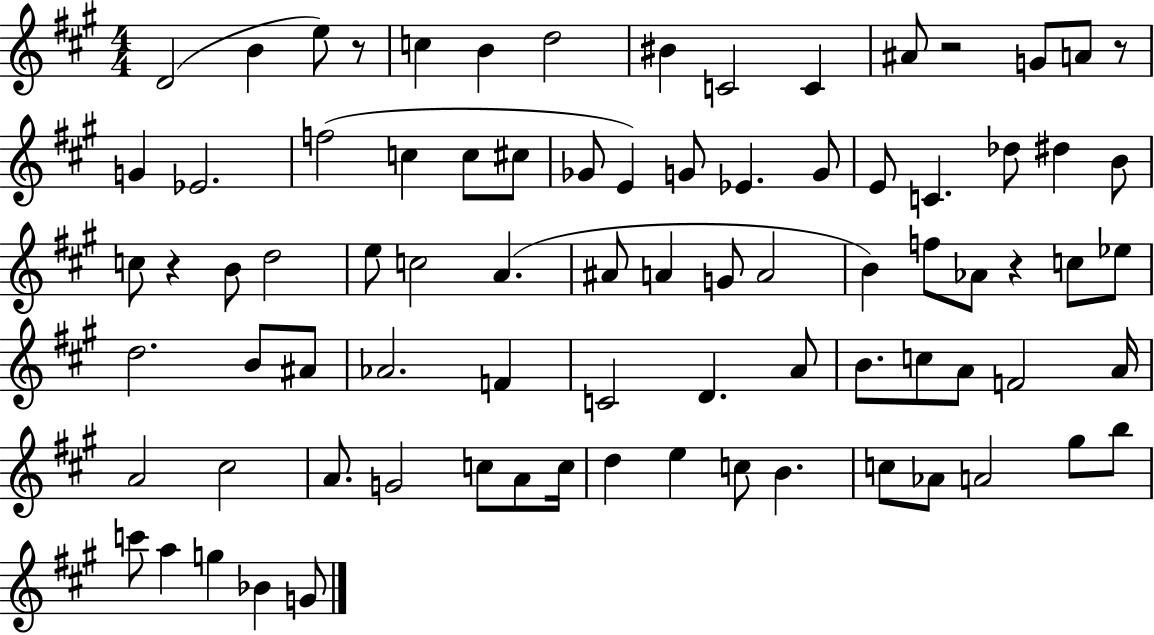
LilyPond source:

{
  \clef treble
  \numericTimeSignature
  \time 4/4
  \key a \major
  d'2( b'4 e''8) r8 | c''4 b'4 d''2 | bis'4 c'2 c'4 | ais'8 r2 g'8 a'8 r8 | \break g'4 ees'2. | f''2( c''4 c''8 cis''8 | ges'8 e'4) g'8 ees'4. g'8 | e'8 c'4. des''8 dis''4 b'8 | \break c''8 r4 b'8 d''2 | e''8 c''2 a'4.( | ais'8 a'4 g'8 a'2 | b'4) f''8 aes'8 r4 c''8 ees''8 | \break d''2. b'8 ais'8 | aes'2. f'4 | c'2 d'4. a'8 | b'8. c''8 a'8 f'2 a'16 | \break a'2 cis''2 | a'8. g'2 c''8 a'8 c''16 | d''4 e''4 c''8 b'4. | c''8 aes'8 a'2 gis''8 b''8 | \break c'''8 a''4 g''4 bes'4 g'8 | \bar "|."
}